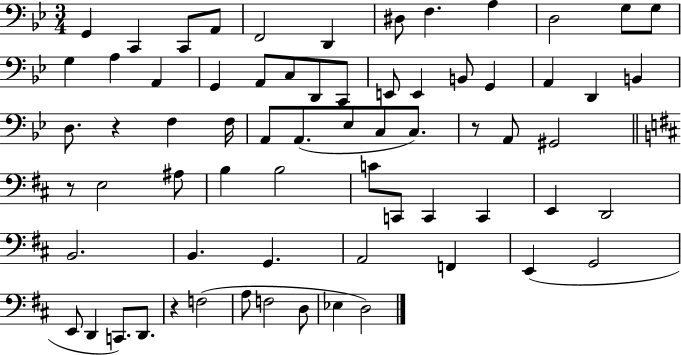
{
  \clef bass
  \numericTimeSignature
  \time 3/4
  \key bes \major
  g,4 c,4 c,8 a,8 | f,2 d,4 | dis8 f4. a4 | d2 g8 g8 | \break g4 a4 a,4 | g,4 a,8 c8 d,8 c,8 | e,8 e,4 b,8 g,4 | a,4 d,4 b,4 | \break d8. r4 f4 f16 | a,8 a,8.( ees8 c8 c8.) | r8 a,8 gis,2 | \bar "||" \break \key d \major r8 e2 ais8 | b4 b2 | c'8 c,8 c,4 c,4 | e,4 d,2 | \break b,2. | b,4. g,4. | a,2 f,4 | e,4( g,2 | \break e,8 d,4 c,8.) d,8. | r4 f2( | a8 f2 d8 | ees4 d2) | \break \bar "|."
}